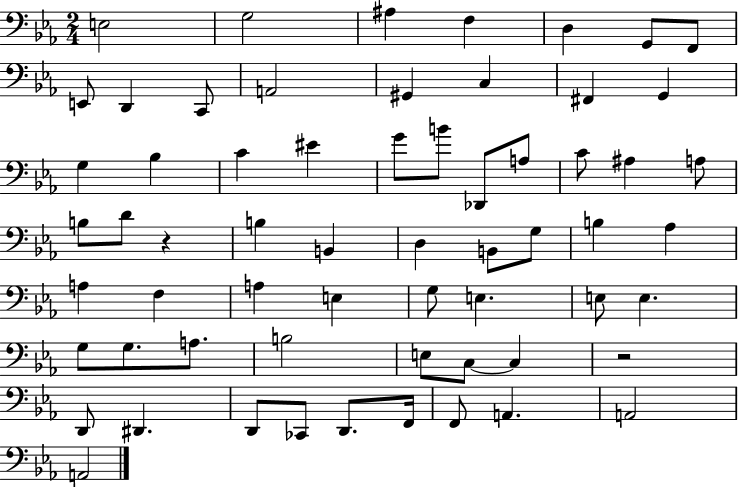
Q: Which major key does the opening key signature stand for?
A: Eb major